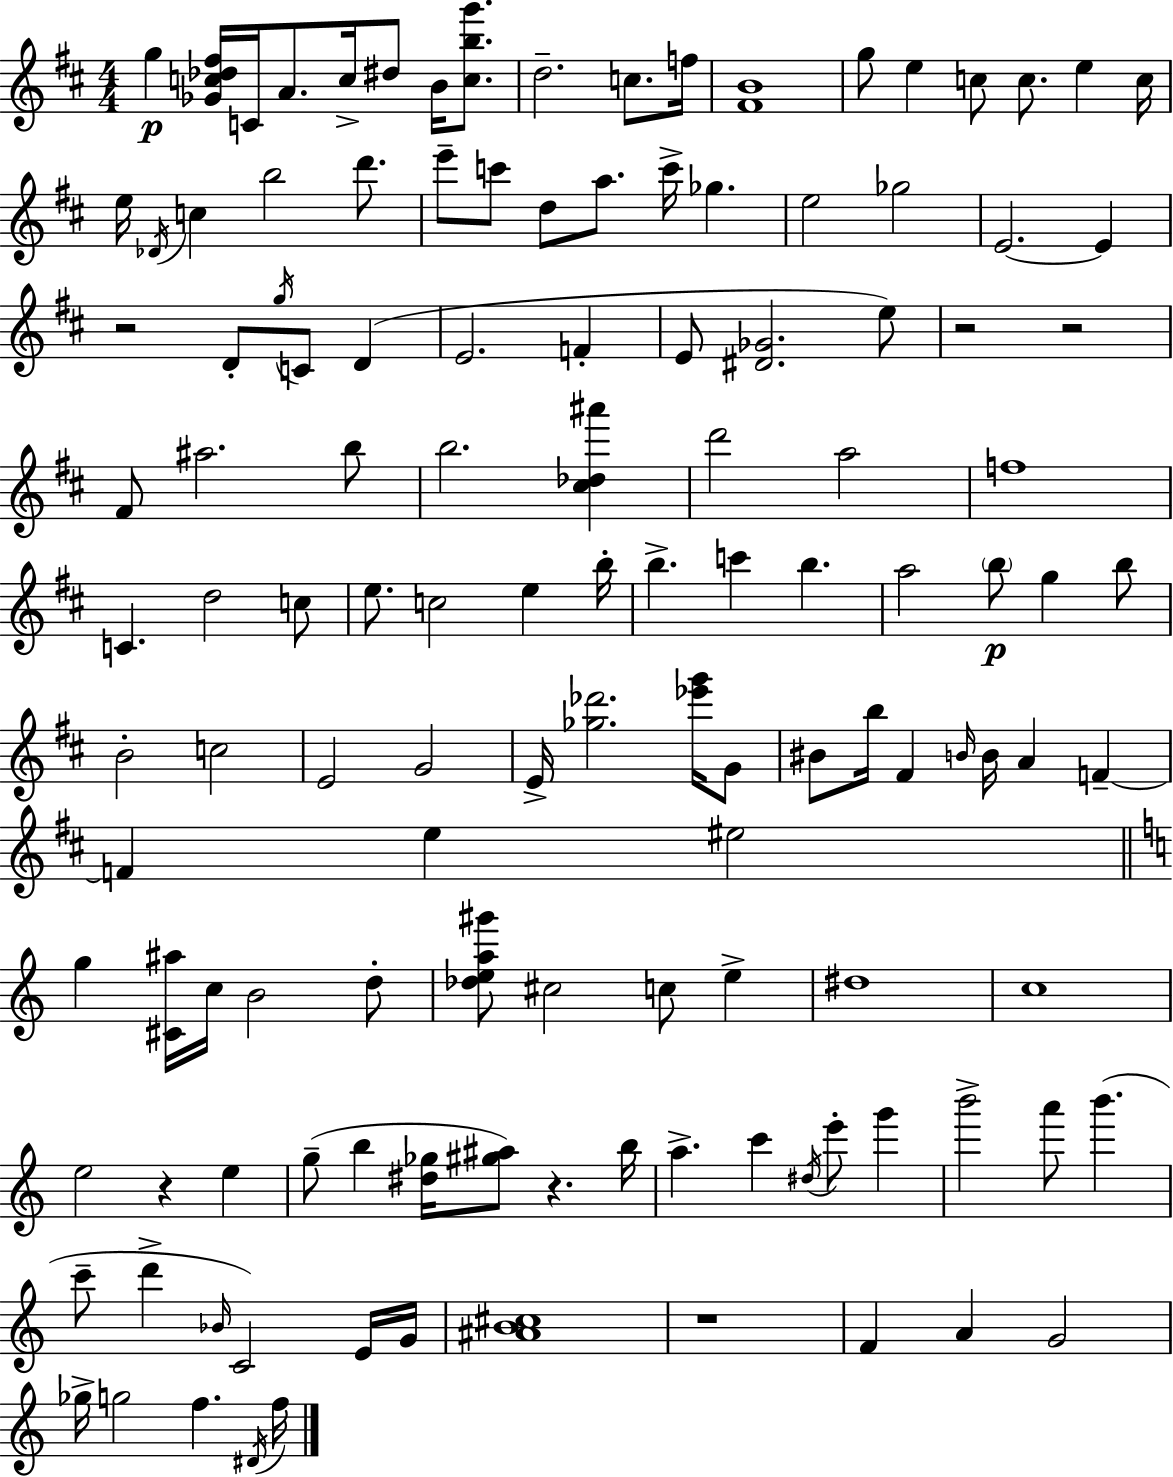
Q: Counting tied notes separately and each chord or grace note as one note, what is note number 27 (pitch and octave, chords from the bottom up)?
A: A5